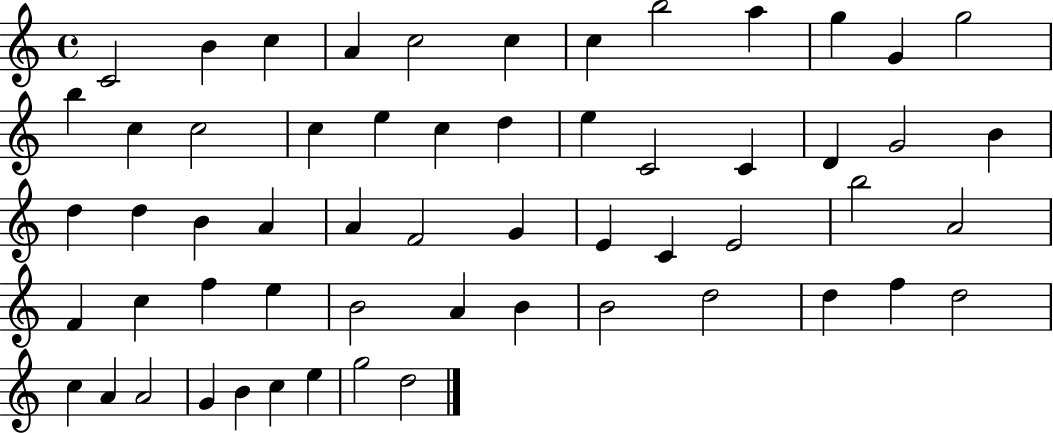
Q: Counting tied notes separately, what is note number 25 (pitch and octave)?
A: B4